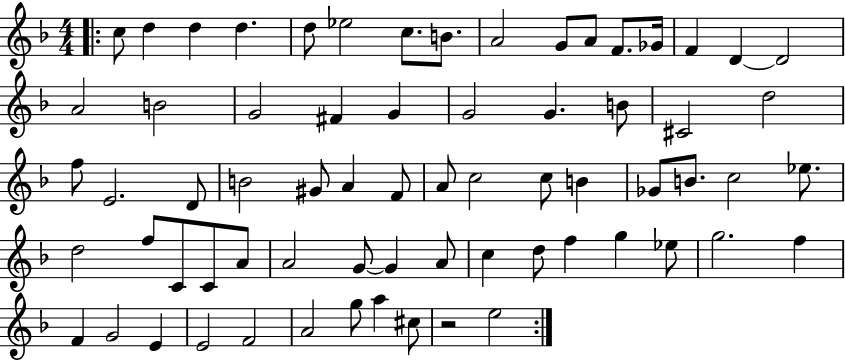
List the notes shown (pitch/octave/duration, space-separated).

C5/e D5/q D5/q D5/q. D5/e Eb5/h C5/e. B4/e. A4/h G4/e A4/e F4/e. Gb4/s F4/q D4/q D4/h A4/h B4/h G4/h F#4/q G4/q G4/h G4/q. B4/e C#4/h D5/h F5/e E4/h. D4/e B4/h G#4/e A4/q F4/e A4/e C5/h C5/e B4/q Gb4/e B4/e. C5/h Eb5/e. D5/h F5/e C4/e C4/e A4/e A4/h G4/e G4/q A4/e C5/q D5/e F5/q G5/q Eb5/e G5/h. F5/q F4/q G4/h E4/q E4/h F4/h A4/h G5/e A5/q C#5/e R/h E5/h